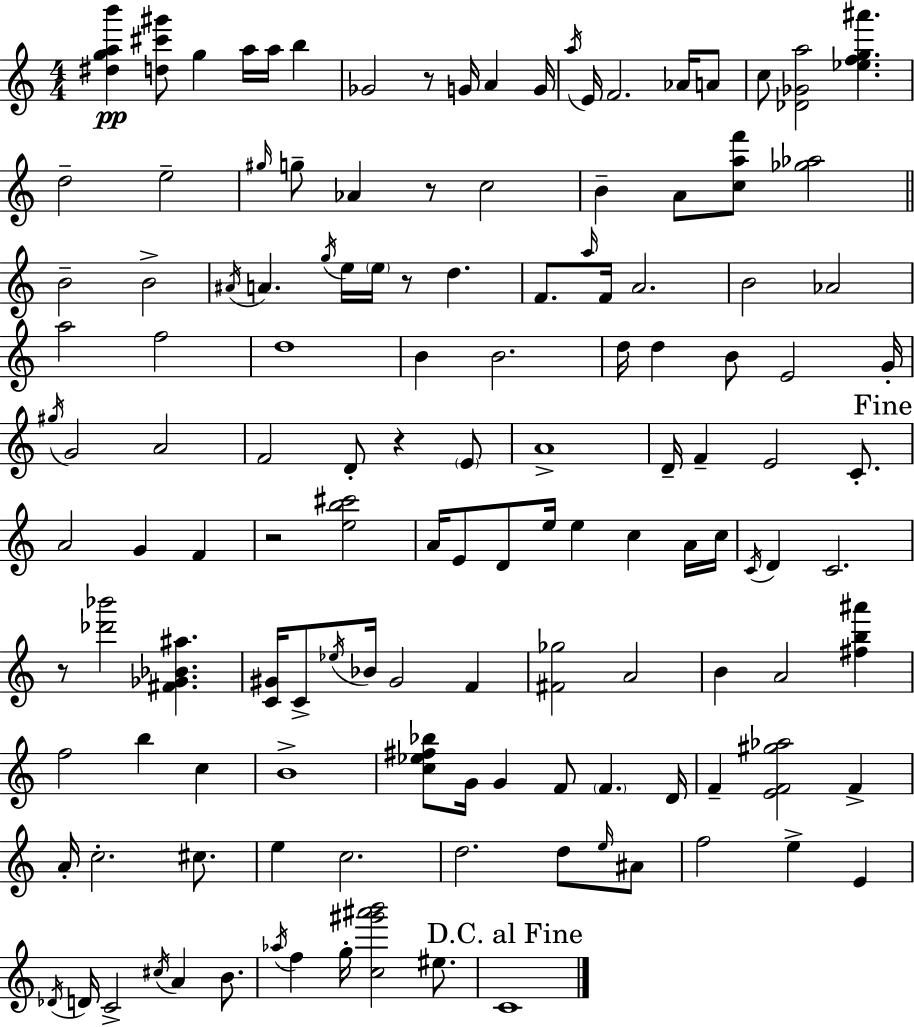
X:1
T:
M:4/4
L:1/8
K:Am
!pp![^dgab']2 [=d^c'^g'] =g2 a/2 a/2 b2 | _G4 z =G/2 A2 =G/2 | {/a/2} E/2 F6 _A/2 =A | c [_D_Ga]4 [_ef=g^a']3 |
!tenuto!d4 !tenuto!e4 | {^g/2} !tenuto!=g _A2 z c4 | !tenuto!B2 A [caf'] [_g_a]4 ||
K:C
!tenuto!B4 !accent!B4 | {/^A/2} =A3 {/g/2} e/2 e/2 z d3 | F3/2 {a/2} F/2 A6 | B4 _A4 |
a4 f4 | d8 | B2 B6 | d/2 d2 B E4 .G/2 |
{/^g/2} =G4 A4 | F4 .D z2 E | !accent!A8 | !tenuto!D/2 !tenuto!F2 E4 .C3/2 "^Fine"|
A4 G2 F2 | z4 [eb^c']4 | A/2 E D e/2 e2 c2 A/2 c/2 | {/C/2} D2 C6 |
z [_d'_b']4 [^F_G_B^a]3 | [C^G]/2 !accent!C {/_e/2} _B/2 ^G4 F2 | [^F_g]4 A4 | B2 A4 [^fb^a']2 |
f4 b2 c2 | !accent!B8 | [c_e^f_b] G/2 G2 =F =F3 D/2 | !tenuto!F2 [EF^g_a]4 !accent!F2 |
.A/2 .c6 ^c3/2 | e2 c6 | d6 d {e/2} ^A | f4 !accent!e2 E2 |
{/_D/2} =D/2 !accent!C4 {/^c/2} A2 B3/2 | {/_a/2} f2 .g/2 [c^g'^a'b']4 ^e3/2 | C8 "^D.C. al Fine"|]